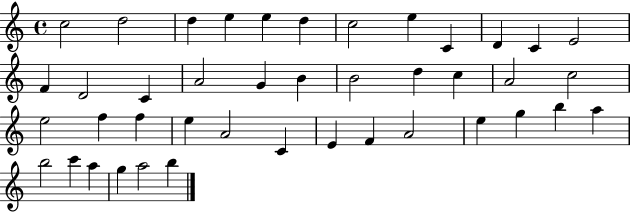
X:1
T:
M:C
L:1/8
K:C
c4 d4 | d2 e2 e2 d2 | c4 e2 C2 | D2 C2 E4 |
F2 D4 C2 | A4 G2 B2 | B4 d2 c2 | A4 c4 |
e4 f2 f2 | e2 A4 C2 | E2 F2 A4 | e2 g2 b2 a2 |
b4 c'2 a2 | g2 a4 b2 |]